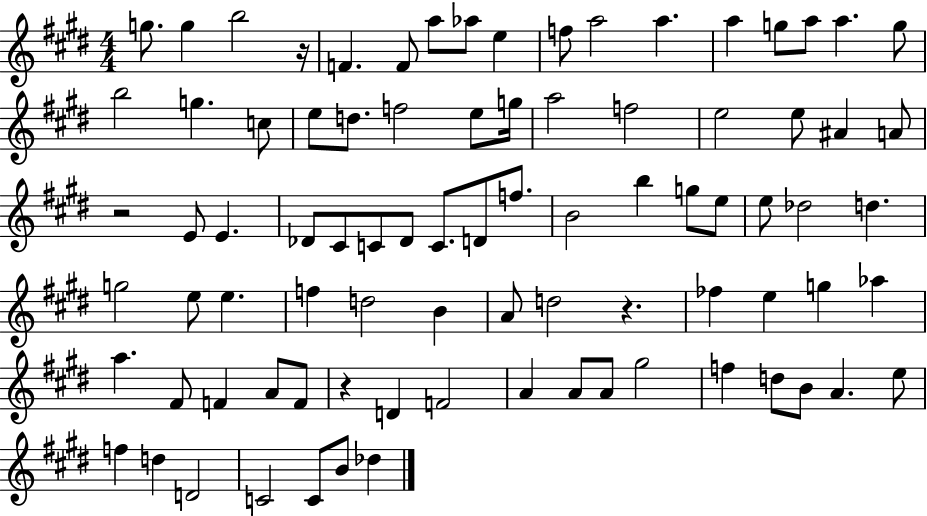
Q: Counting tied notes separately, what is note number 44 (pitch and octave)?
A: E5